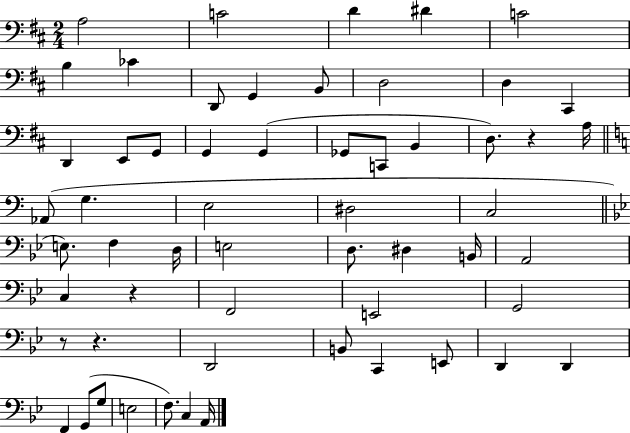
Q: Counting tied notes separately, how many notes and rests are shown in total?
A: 57